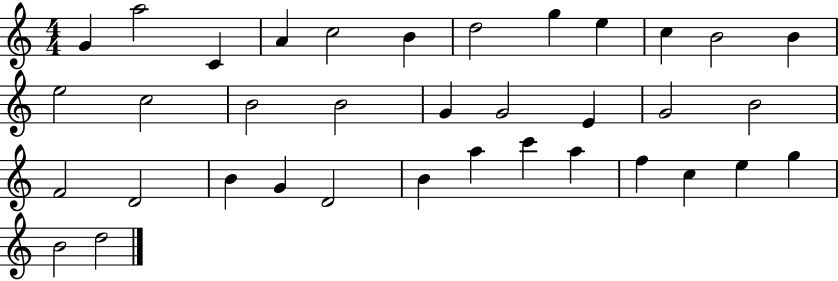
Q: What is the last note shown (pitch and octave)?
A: D5